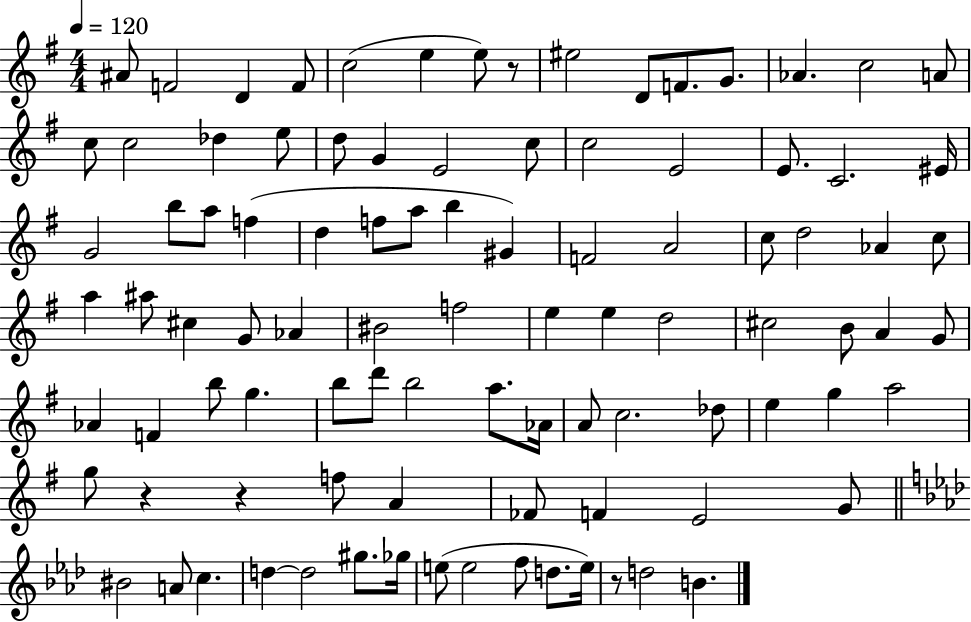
{
  \clef treble
  \numericTimeSignature
  \time 4/4
  \key g \major
  \tempo 4 = 120
  ais'8 f'2 d'4 f'8 | c''2( e''4 e''8) r8 | eis''2 d'8 f'8. g'8. | aes'4. c''2 a'8 | \break c''8 c''2 des''4 e''8 | d''8 g'4 e'2 c''8 | c''2 e'2 | e'8. c'2. eis'16 | \break g'2 b''8 a''8 f''4( | d''4 f''8 a''8 b''4 gis'4) | f'2 a'2 | c''8 d''2 aes'4 c''8 | \break a''4 ais''8 cis''4 g'8 aes'4 | bis'2 f''2 | e''4 e''4 d''2 | cis''2 b'8 a'4 g'8 | \break aes'4 f'4 b''8 g''4. | b''8 d'''8 b''2 a''8. aes'16 | a'8 c''2. des''8 | e''4 g''4 a''2 | \break g''8 r4 r4 f''8 a'4 | fes'8 f'4 e'2 g'8 | \bar "||" \break \key f \minor bis'2 a'8 c''4. | d''4~ d''2 gis''8. ges''16 | e''8( e''2 f''8 d''8. e''16) | r8 d''2 b'4. | \break \bar "|."
}